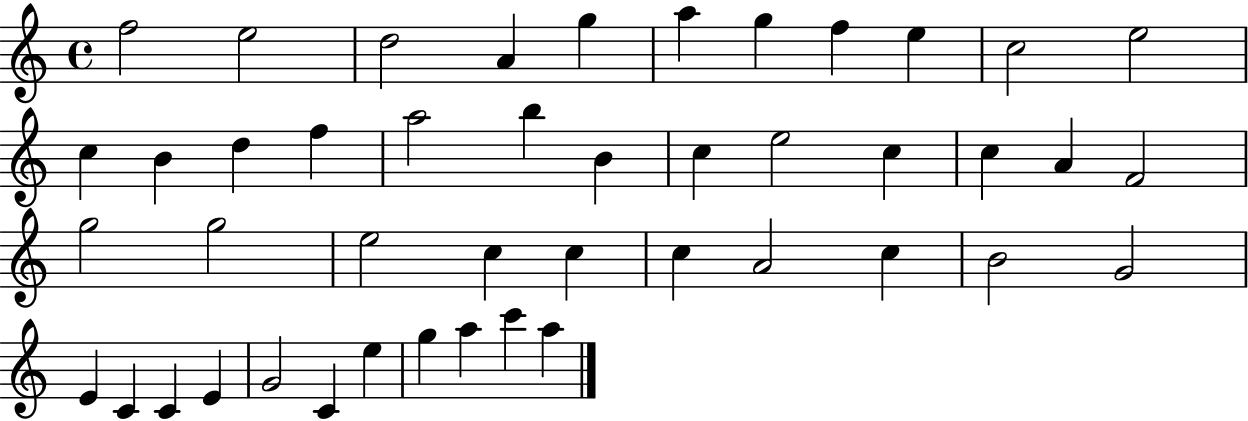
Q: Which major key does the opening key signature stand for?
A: C major